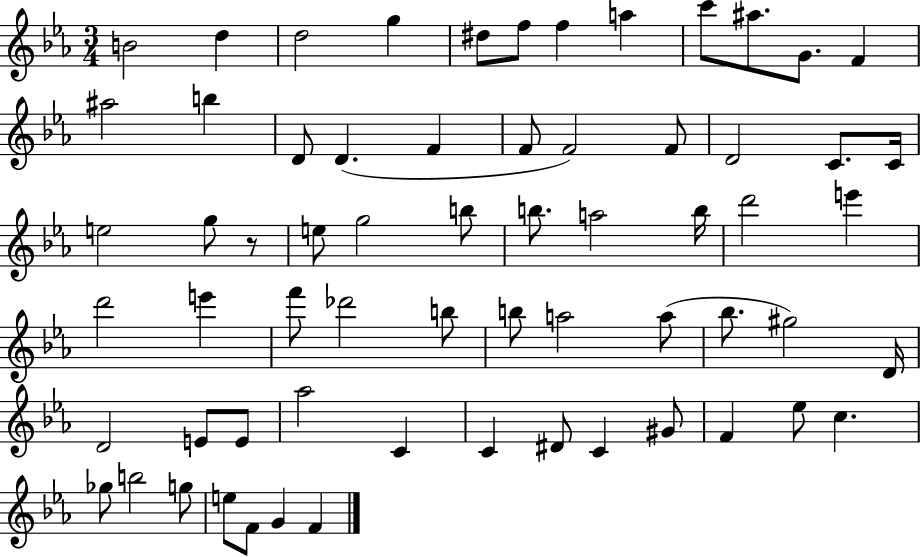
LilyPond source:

{
  \clef treble
  \numericTimeSignature
  \time 3/4
  \key ees \major
  b'2 d''4 | d''2 g''4 | dis''8 f''8 f''4 a''4 | c'''8 ais''8. g'8. f'4 | \break ais''2 b''4 | d'8 d'4.( f'4 | f'8 f'2) f'8 | d'2 c'8. c'16 | \break e''2 g''8 r8 | e''8 g''2 b''8 | b''8. a''2 b''16 | d'''2 e'''4 | \break d'''2 e'''4 | f'''8 des'''2 b''8 | b''8 a''2 a''8( | bes''8. gis''2) d'16 | \break d'2 e'8 e'8 | aes''2 c'4 | c'4 dis'8 c'4 gis'8 | f'4 ees''8 c''4. | \break ges''8 b''2 g''8 | e''8 f'8 g'4 f'4 | \bar "|."
}